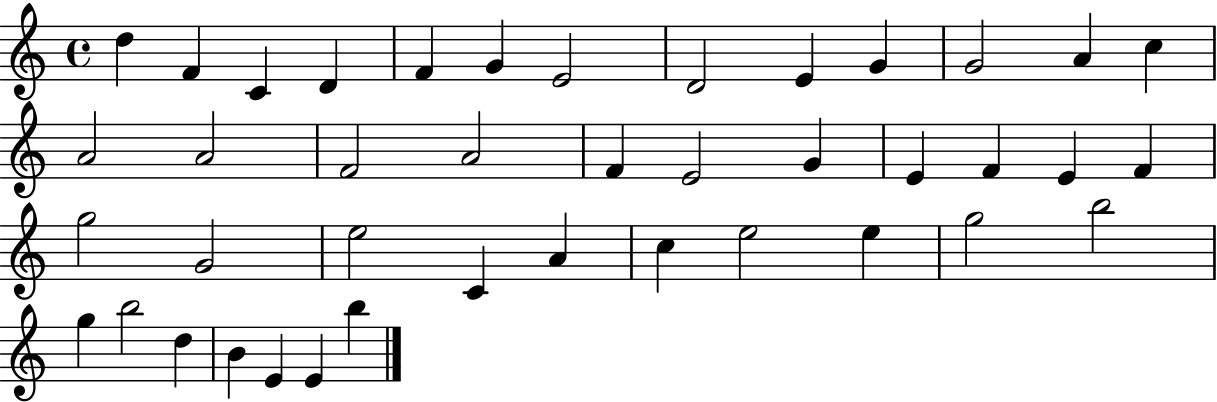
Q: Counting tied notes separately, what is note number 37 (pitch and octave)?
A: D5